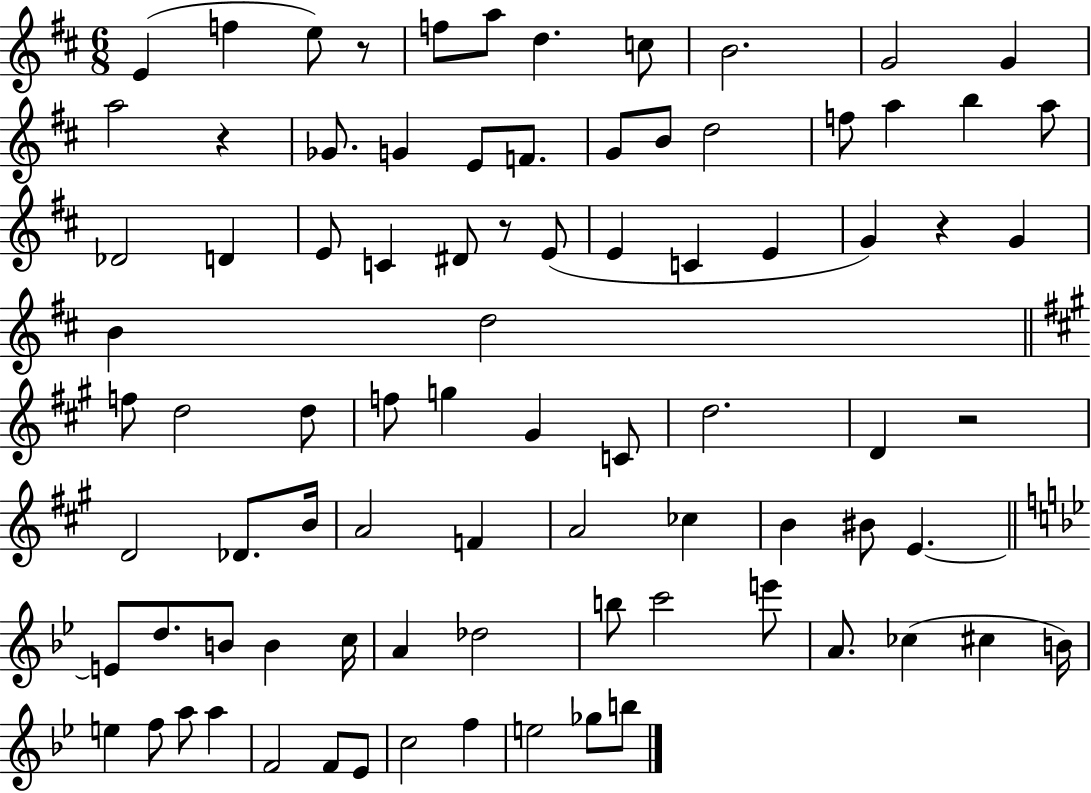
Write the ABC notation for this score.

X:1
T:
M:6/8
L:1/8
K:D
(E2 =f2 e) z | =f a d3 =c | B6 | G4 G2 |
a4 z2 | _G3/2 =G2 E =F3/2 | G B d4 | =f a2 b2 a |
_D4 =D2 | E =C2 ^D z (E | E2 =C2 E2 | G2) z2 G2 |
B2 d4 ||
K:A
=f d4 d | =f =g2 ^G2 =C | d6 | D2 z4 |
D4 _D3/2 B/2 | A4 =F2 | A4 _c2 | B2 ^B E3- ||
K:Gm
=E d3/2 =B =B2 c/2 | A2 _d4 | =b c'4 =e' | A3/2 (_c2 ^c2 =B/2) |
=e2 f a a2 | F4 F E | c4 f2 | =e4 _g =b |]